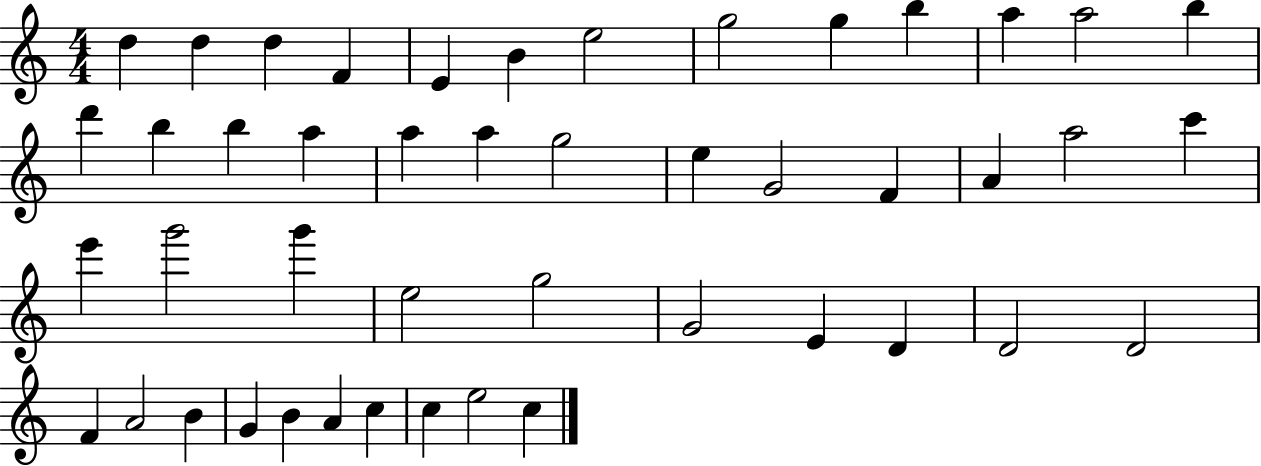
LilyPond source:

{
  \clef treble
  \numericTimeSignature
  \time 4/4
  \key c \major
  d''4 d''4 d''4 f'4 | e'4 b'4 e''2 | g''2 g''4 b''4 | a''4 a''2 b''4 | \break d'''4 b''4 b''4 a''4 | a''4 a''4 g''2 | e''4 g'2 f'4 | a'4 a''2 c'''4 | \break e'''4 g'''2 g'''4 | e''2 g''2 | g'2 e'4 d'4 | d'2 d'2 | \break f'4 a'2 b'4 | g'4 b'4 a'4 c''4 | c''4 e''2 c''4 | \bar "|."
}